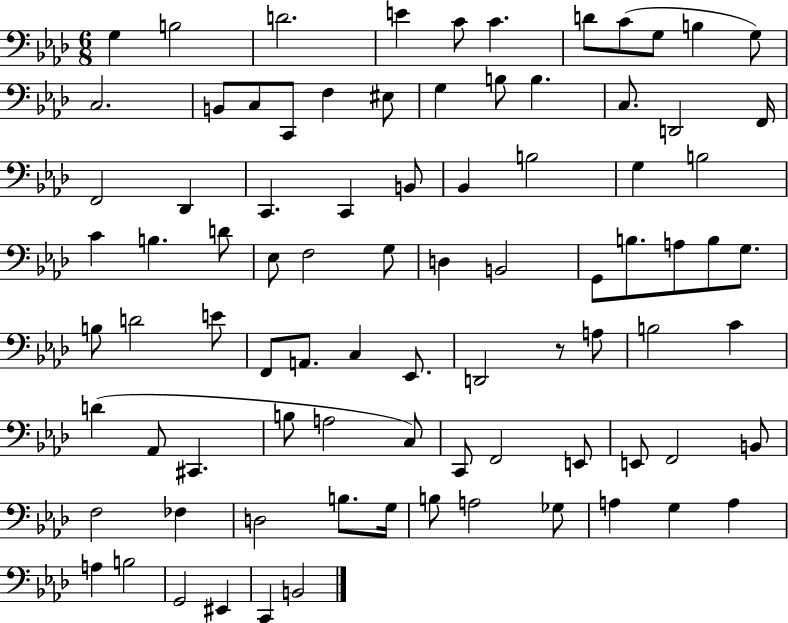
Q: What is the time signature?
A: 6/8